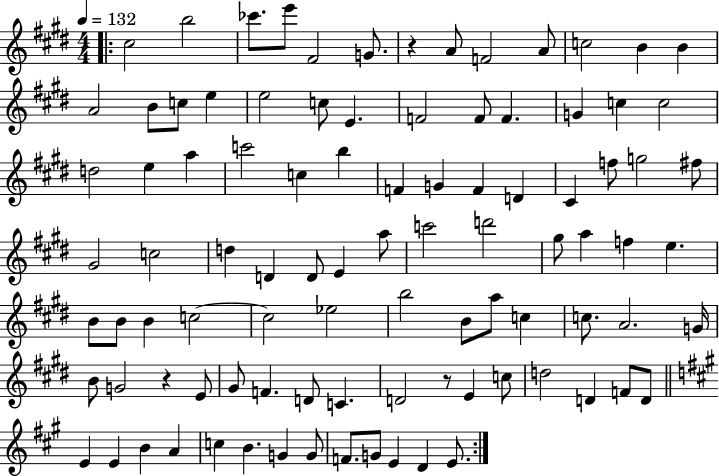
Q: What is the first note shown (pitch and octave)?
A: C#5